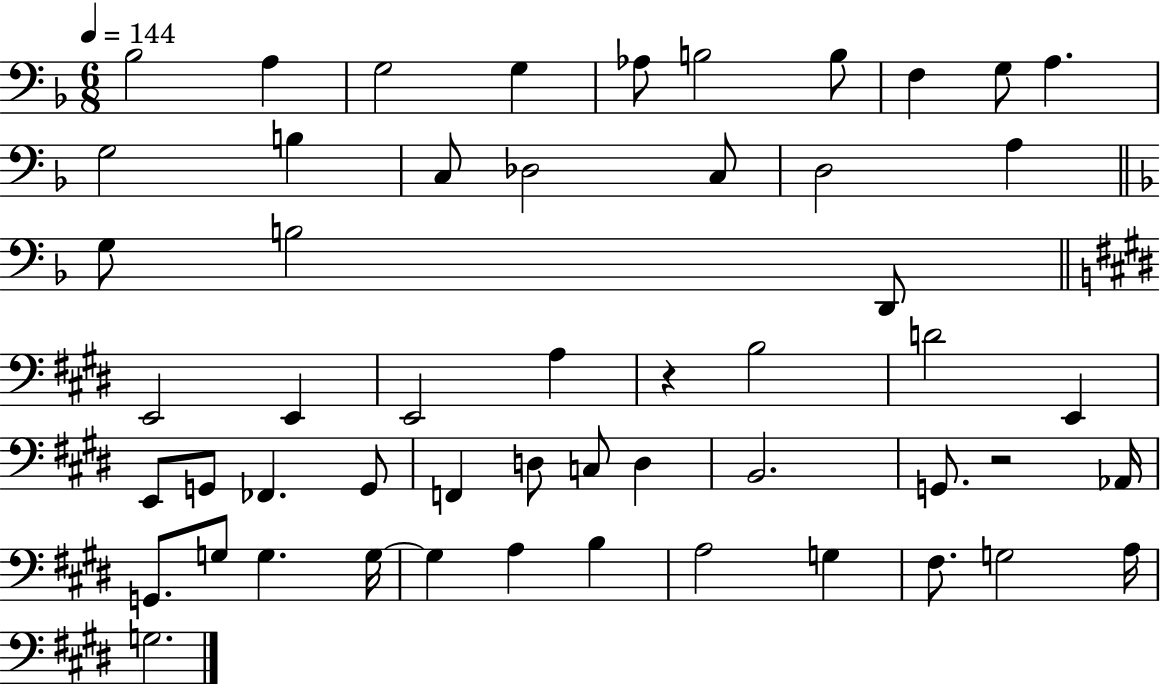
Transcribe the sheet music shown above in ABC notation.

X:1
T:
M:6/8
L:1/8
Q:1/4=144
K:F clef=bass
B,4 A,2 | G,4 G,2 | _A, =B,4 =B, | F,2 G, A,3 |
G,4 =B,2 | C, _D,4 C, | D,4 A,2 ||
K:F clef=bass
G, =B,4 D,, ||
K:E clef=bass
E,,4 E,,2 | E,,4 A,2 | z2 B,4 | =D4 E,,2 |
E,, =G,, _F,,3 =G,, | =F,,2 =D, =C, =D,2 | B,,6 | =G,,3/2 z4 _A,,/2 |
=G,,3/2 =G, =G,3 =G,/2- | =G,2 A,2 B,2 | A,4 =G,2 | F,3/2 =G,4 A,/2 |
=G,6 |]